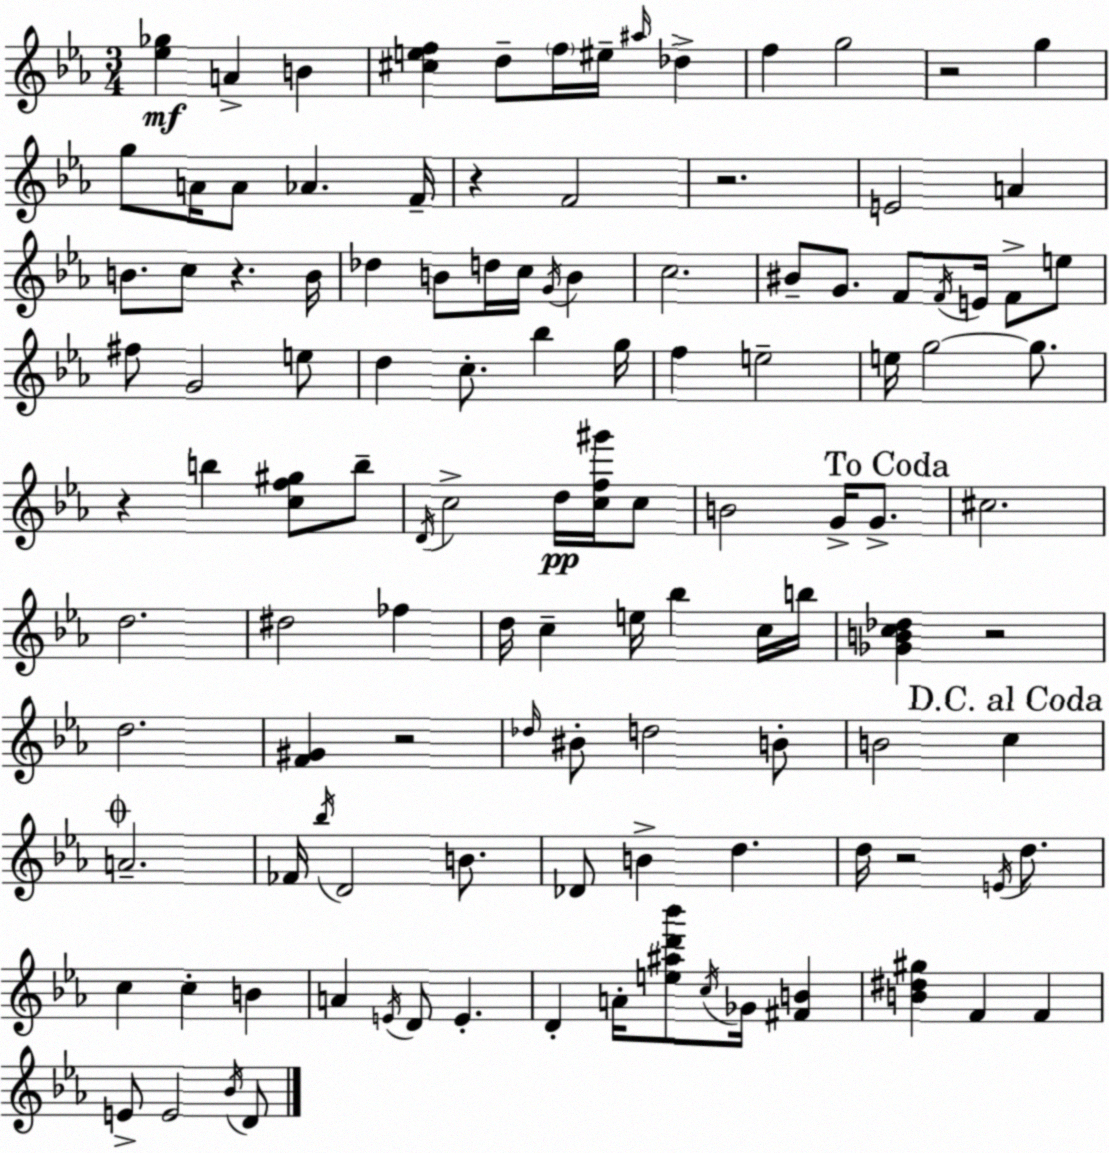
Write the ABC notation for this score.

X:1
T:
M:3/4
L:1/8
K:Cm
!mf![e_g]2 !accent!=A2 =B2 | [^c=ef]2 !tenuto!d f/2 !tenuto!^e/2 {^a/2} !accent!_d2 | f2 g4 | z4 g2 |
g =A/2 =A _A3 !tenuto!F/2 | z2 F4 | z6 | =E4 =A2 |
=B3/2 c z3 =B/2 | _d2 =B =d/2 c/2 {/G/2} =B2 | c6 | !tenuto!^B G3/2 F {/F/2} =E/2 !accent!F =e |
^f G4 =e | d2 .c3/2 b2 g/2 | f2 !tenuto!=e4 | =e/2 g4- g3/2 |
z2 =b2 [cf^g] !tenuto!=b | {/D/2} !accent!c4 !pp!d/2 [cf^g']/2 c | =B4 !accent!G/2 !accent!G3/2 "^To Coda"| ^c6 |
d6 | ^d4 _f2 | d/2 !tenuto!c2 =e/2 b2 c/2 =b/2 | [_G=Bc_d]2 z4 |
d6 | [F^G]2 z4 | {_d/2} .^B =d4 .=B | =B4 c2 "^D.C. al Coda"|
!coda!!tenuto!=A6 | _F/2 {/b/2} D4 =B3/2 | _D !accent!=B2 =d3 | d/2 z4 {/=E/2} d3/2 |
c2 .c2 =B2 | =A2 {/=E/2} D .=E3 | .D2 .=A/2 [=e^ad'b'] {/c/2} _G/2 [^F=B]2 | [=B^d^g]2 F2 F2 |
!accent!=E =E4 {/B/2} D |]